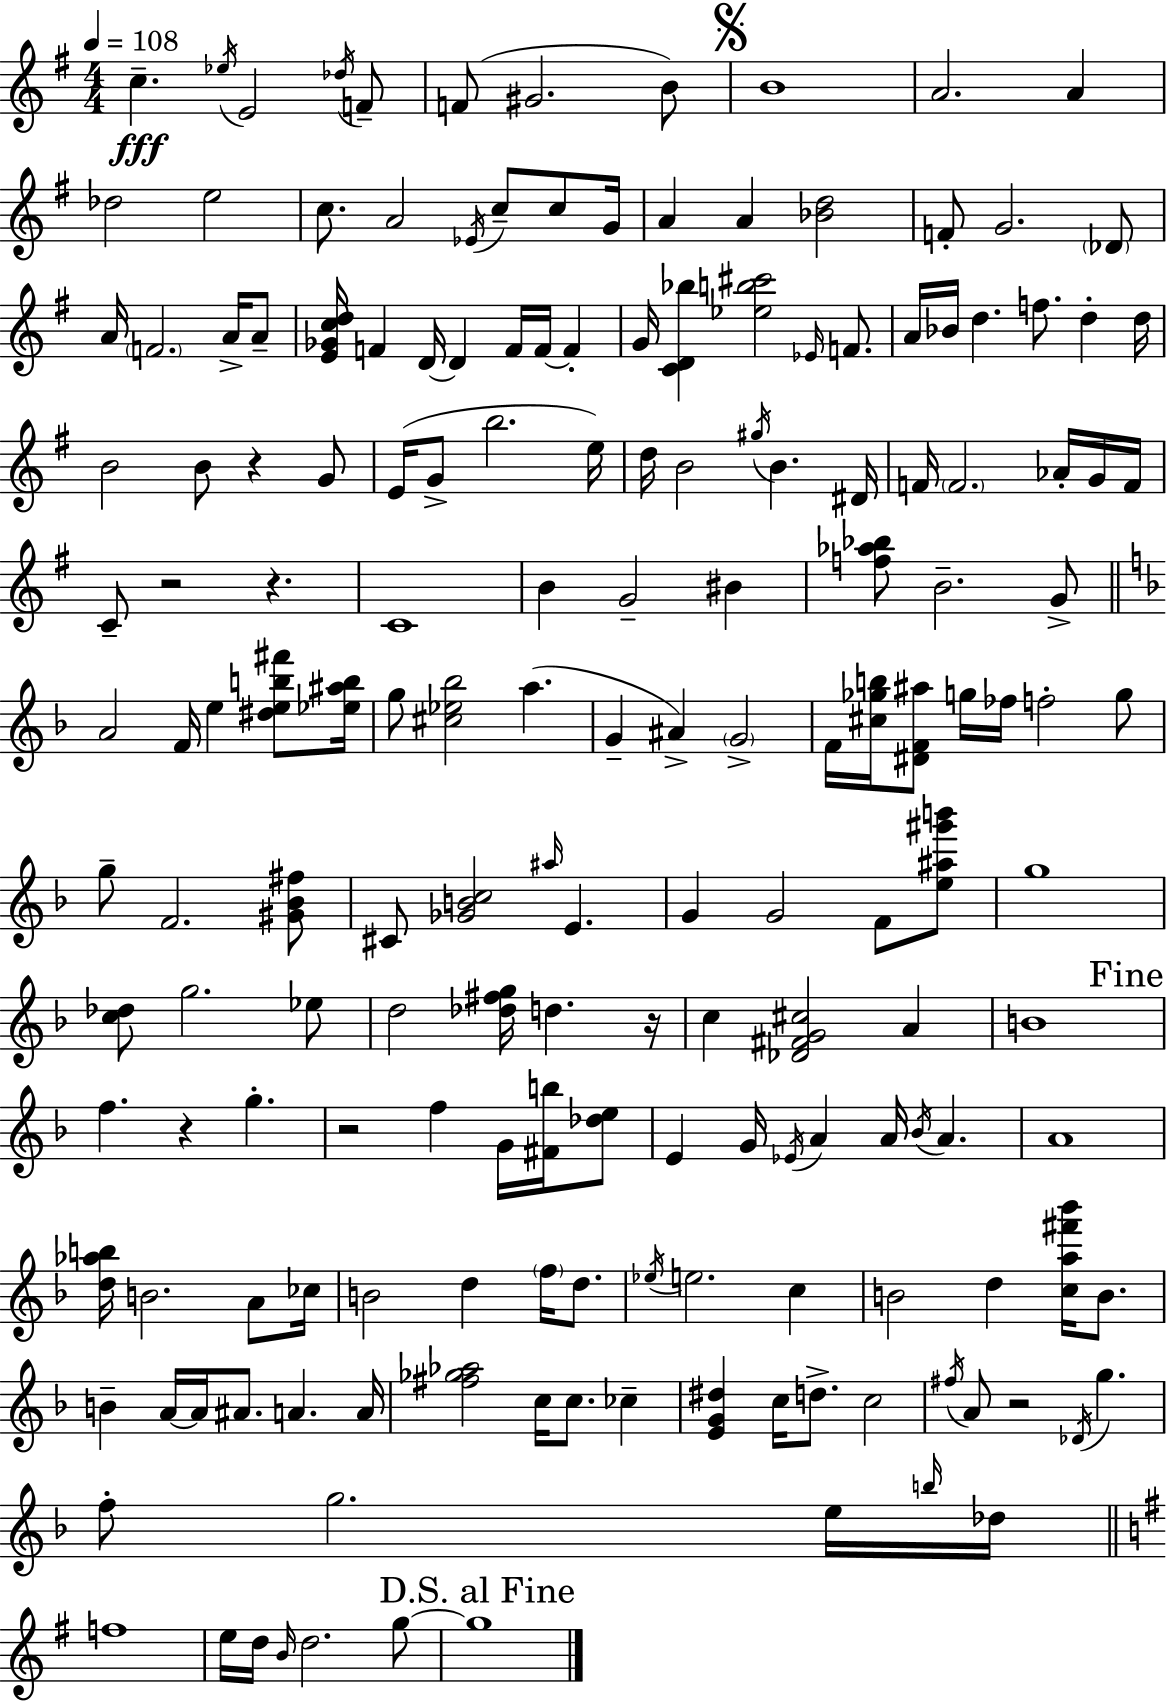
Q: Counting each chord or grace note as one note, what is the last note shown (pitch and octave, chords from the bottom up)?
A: G5